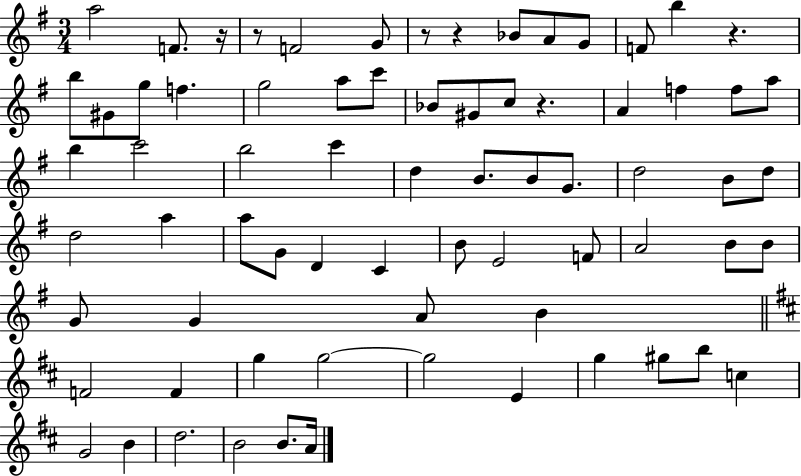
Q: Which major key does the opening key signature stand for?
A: G major